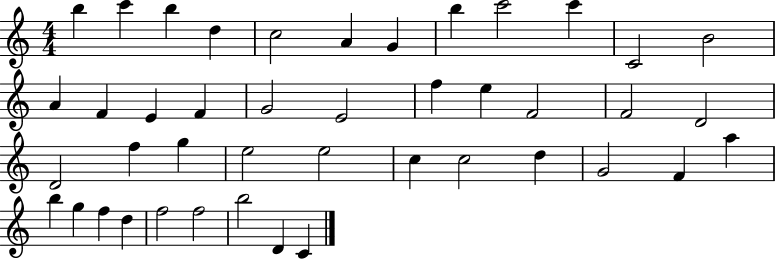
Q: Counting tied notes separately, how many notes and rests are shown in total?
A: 43